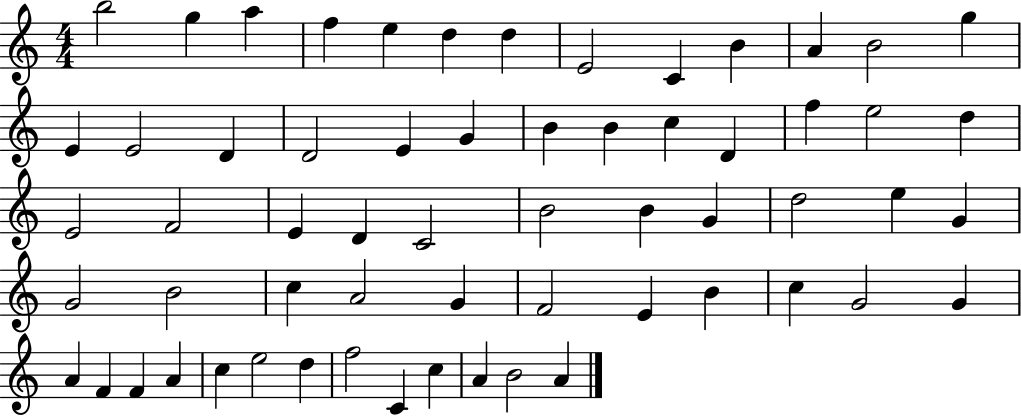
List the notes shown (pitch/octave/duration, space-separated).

B5/h G5/q A5/q F5/q E5/q D5/q D5/q E4/h C4/q B4/q A4/q B4/h G5/q E4/q E4/h D4/q D4/h E4/q G4/q B4/q B4/q C5/q D4/q F5/q E5/h D5/q E4/h F4/h E4/q D4/q C4/h B4/h B4/q G4/q D5/h E5/q G4/q G4/h B4/h C5/q A4/h G4/q F4/h E4/q B4/q C5/q G4/h G4/q A4/q F4/q F4/q A4/q C5/q E5/h D5/q F5/h C4/q C5/q A4/q B4/h A4/q